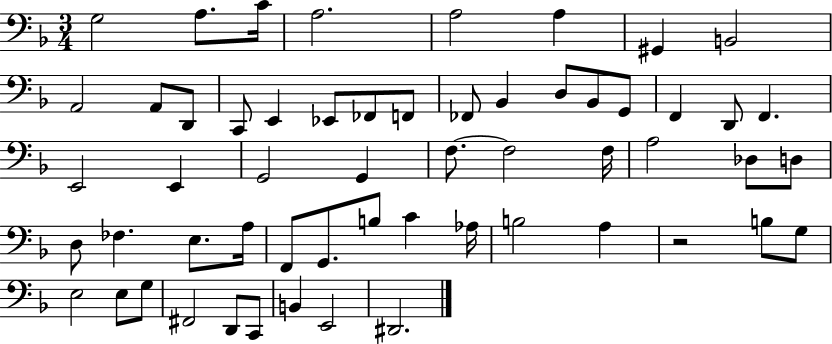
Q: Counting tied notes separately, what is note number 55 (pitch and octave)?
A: E2